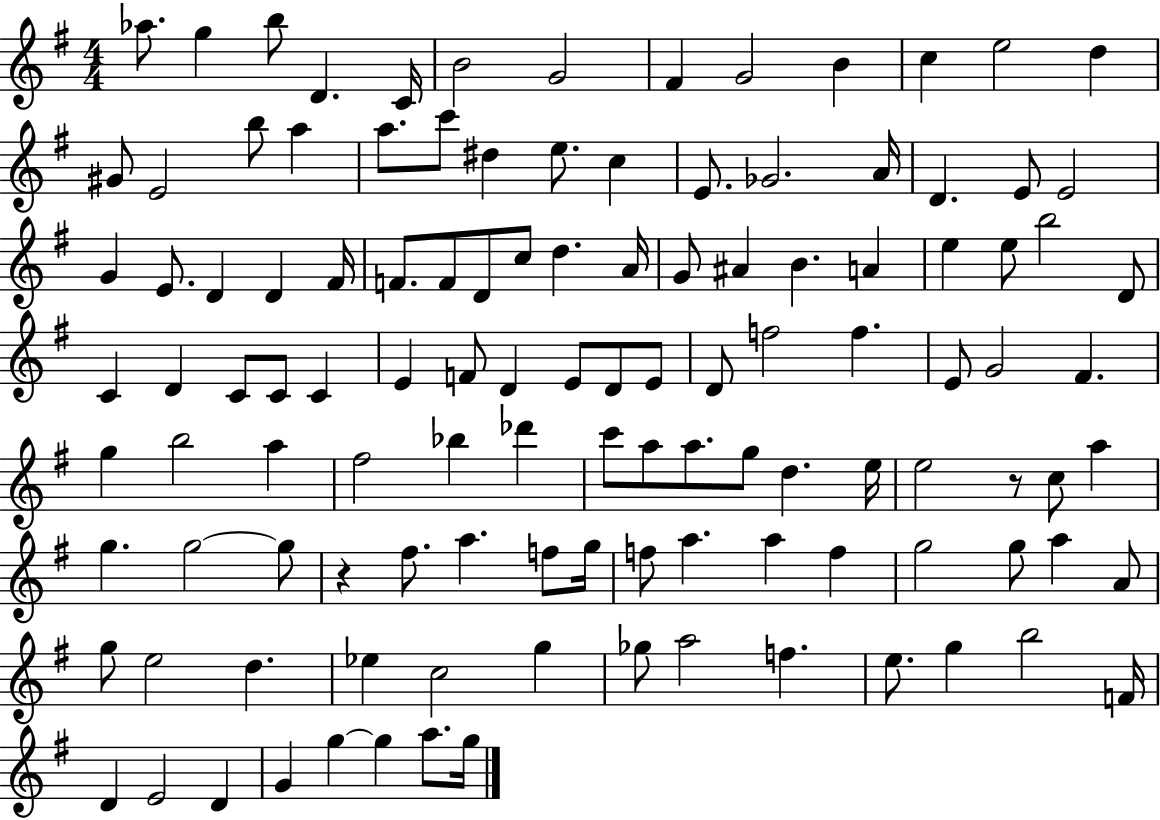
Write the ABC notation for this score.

X:1
T:
M:4/4
L:1/8
K:G
_a3/2 g2 b D3 C/2 | B4 G4 | F2 G4 B2 | c2 e4 d2 |
^G E4 b a2 | a3/2 c' ^d2 e3/2 c2 | E3/2 _G6 A/2 | D3 E E4 |
G2 E3/2 D2 D2 F/2 | =F3/2 =F D c d3 A/2 | G ^A2 B3 =A2 | e2 e b4 D |
C2 D2 C C C2 | E2 =F D2 E D E | D =f4 =f3 | E G4 F3 |
g2 b4 a2 | f4 _b2 _d'2 | c' a a3/2 g d3 e/2 | e4 z c a2 |
g3 g4- g | z2 f3/2 a3 =f g/2 | =f a3 a2 =f2 | g4 g a2 A |
g e4 d3 | _e2 c4 g2 | _g a4 =f3 | e3/2 g2 b4 =F/2 |
D2 E4 D2 | G2 g2- g2 a3/2 g/2 |]